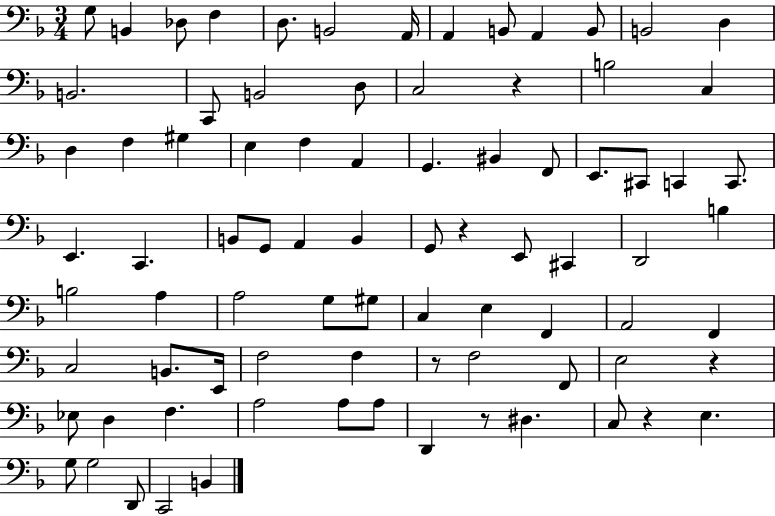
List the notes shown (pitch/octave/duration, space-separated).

G3/e B2/q Db3/e F3/q D3/e. B2/h A2/s A2/q B2/e A2/q B2/e B2/h D3/q B2/h. C2/e B2/h D3/e C3/h R/q B3/h C3/q D3/q F3/q G#3/q E3/q F3/q A2/q G2/q. B#2/q F2/e E2/e. C#2/e C2/q C2/e. E2/q. C2/q. B2/e G2/e A2/q B2/q G2/e R/q E2/e C#2/q D2/h B3/q B3/h A3/q A3/h G3/e G#3/e C3/q E3/q F2/q A2/h F2/q C3/h B2/e. E2/s F3/h F3/q R/e F3/h F2/e E3/h R/q Eb3/e D3/q F3/q. A3/h A3/e A3/e D2/q R/e D#3/q. C3/e R/q E3/q. G3/e G3/h D2/e C2/h B2/q